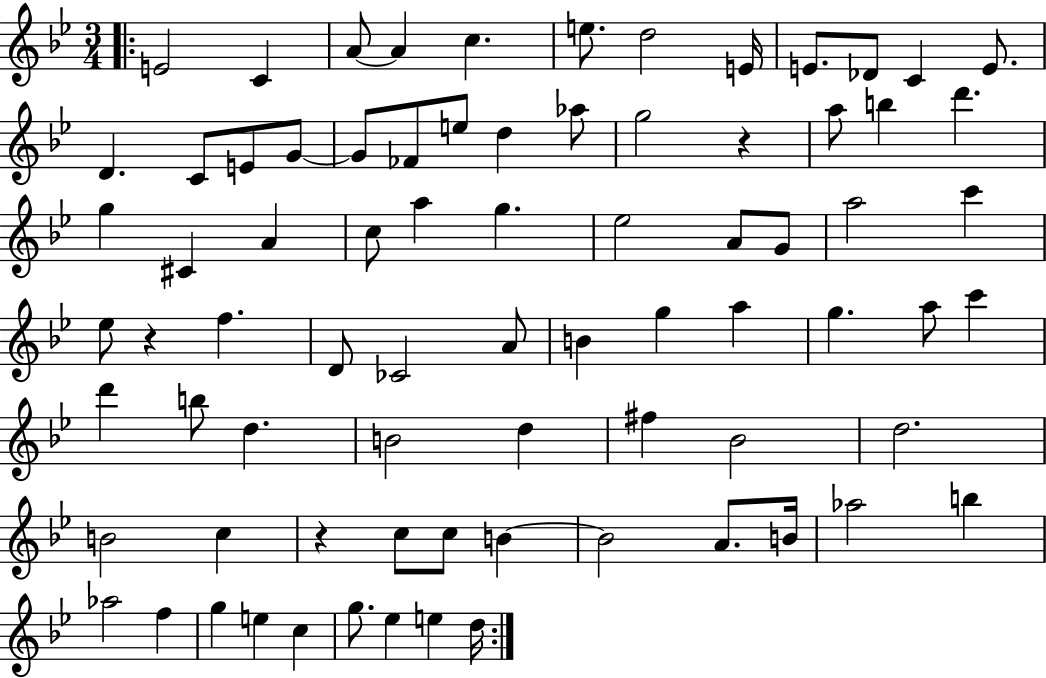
X:1
T:
M:3/4
L:1/8
K:Bb
|: =E4 C2 | A- A2 c3 | =e3/2 d4 =E/2 | =E3/2 _D C2 =E3/2 |
D3 C =E G- | G _F =e d2 _a | g4 z2 | a =b2 d'3 |
g2 ^C2 A2 | c a2 g3 | e4 A G | a4 c'2 |
e z2 f3 | D _C4 A | =B2 g2 a2 | g3 a c'2 |
d'2 =b d3 | =B4 d2 | ^f2 B4 | d6 |
=B4 c2 | z2 c c =B2- | =B4 A3/2 =B/2 | _a4 =b2 |
_a4 f2 | g2 =e2 c2 | g3/2 e2 =e2 d/2 :|